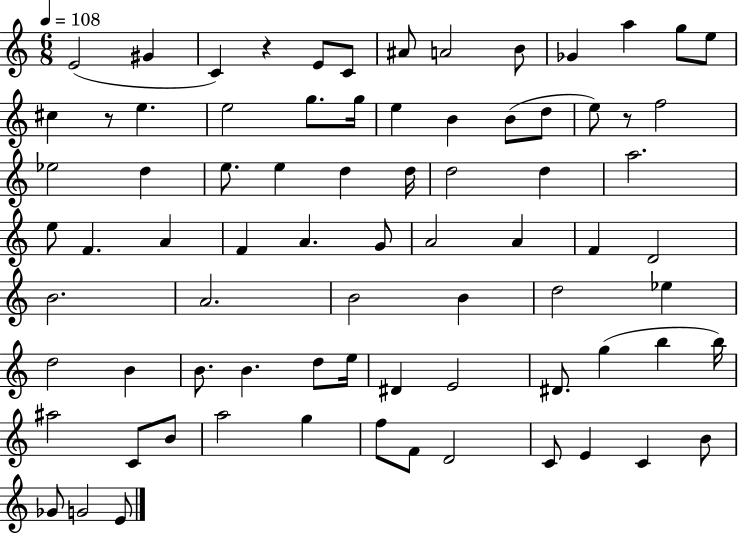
{
  \clef treble
  \numericTimeSignature
  \time 6/8
  \key c \major
  \tempo 4 = 108
  e'2( gis'4 | c'4) r4 e'8 c'8 | ais'8 a'2 b'8 | ges'4 a''4 g''8 e''8 | \break cis''4 r8 e''4. | e''2 g''8. g''16 | e''4 b'4 b'8( d''8 | e''8) r8 f''2 | \break ees''2 d''4 | e''8. e''4 d''4 d''16 | d''2 d''4 | a''2. | \break e''8 f'4. a'4 | f'4 a'4. g'8 | a'2 a'4 | f'4 d'2 | \break b'2. | a'2. | b'2 b'4 | d''2 ees''4 | \break d''2 b'4 | b'8. b'4. d''8 e''16 | dis'4 e'2 | dis'8. g''4( b''4 b''16) | \break ais''2 c'8 b'8 | a''2 g''4 | f''8 f'8 d'2 | c'8 e'4 c'4 b'8 | \break ges'8 g'2 e'8 | \bar "|."
}